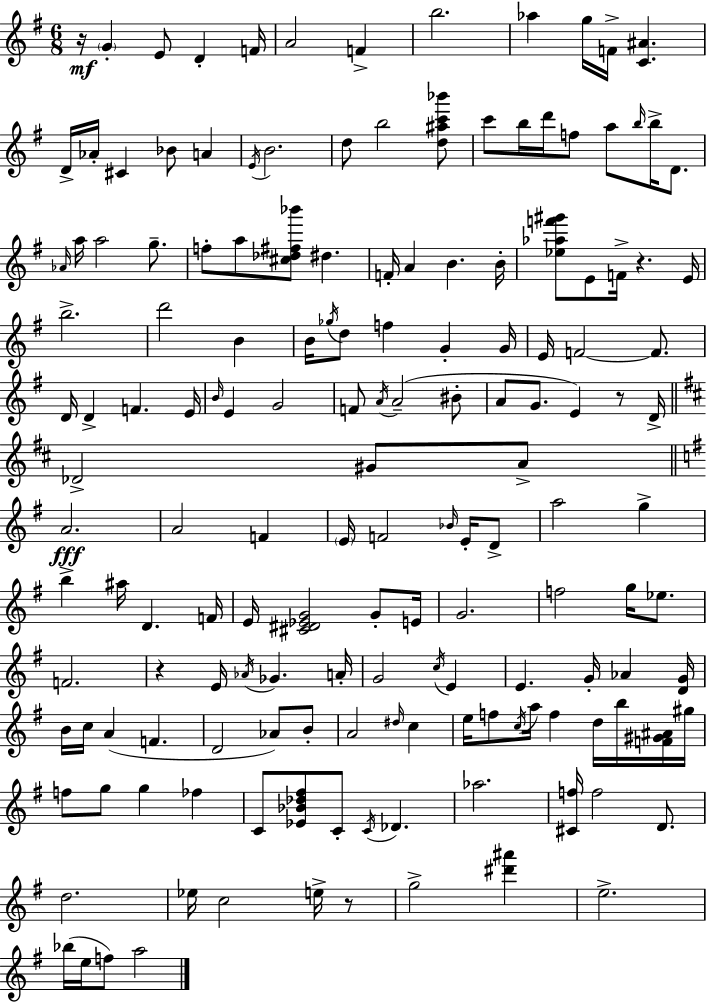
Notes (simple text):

R/s G4/q E4/e D4/q F4/s A4/h F4/q B5/h. Ab5/q G5/s F4/s [C4,A#4]/q. D4/s Ab4/s C#4/q Bb4/e A4/q {E4/s} B4/h. D5/e B5/h [D5,A#5,C6,Bb6]/e C6/e B5/s D6/s F5/e A5/e {B5/s} B5/s D4/e. {Ab4/s} A5/s A5/h G5/e. F5/e A5/e [C#5,Db5,F#5,Bb6]/e D#5/q. F4/s A4/q B4/q. B4/s [Eb5,Ab5,F6,G#6]/e E4/e F4/s R/q. E4/s B5/h. D6/h B4/q B4/s {Gb5/s} D5/e F5/q G4/q G4/s E4/s F4/h F4/e. D4/s D4/q F4/q. E4/s {B4/s} E4/q G4/h F4/e {A4/s} A4/h B#4/e A4/e G4/e. E4/q R/e D4/s Db4/h G#4/e A4/e A4/h. A4/h F4/q E4/s F4/h {Bb4/s} E4/s D4/e A5/h G5/q B5/q A#5/s D4/q. F4/s E4/s [C#4,D#4,Eb4,G4]/h G4/e E4/s G4/h. F5/h G5/s Eb5/e. F4/h. R/q E4/s {Ab4/s} Gb4/q. A4/s G4/h {C5/s} E4/q E4/q. G4/s Ab4/q [D4,G4]/s B4/s C5/s A4/q F4/q. D4/h Ab4/e B4/e A4/h {D#5/s} C5/q E5/s F5/e {C5/s} A5/s F5/q D5/s B5/s [F4,G#4,A#4]/s G#5/s F5/e G5/e G5/q Fb5/q C4/e [Eb4,Bb4,Db5,F#5]/e C4/e {C4/s} Db4/q. Ab5/h. [C#4,F5]/s F5/h D4/e. D5/h. Eb5/s C5/h E5/s R/e G5/h [D#6,A#6]/q E5/h. Bb5/s E5/s F5/e A5/h